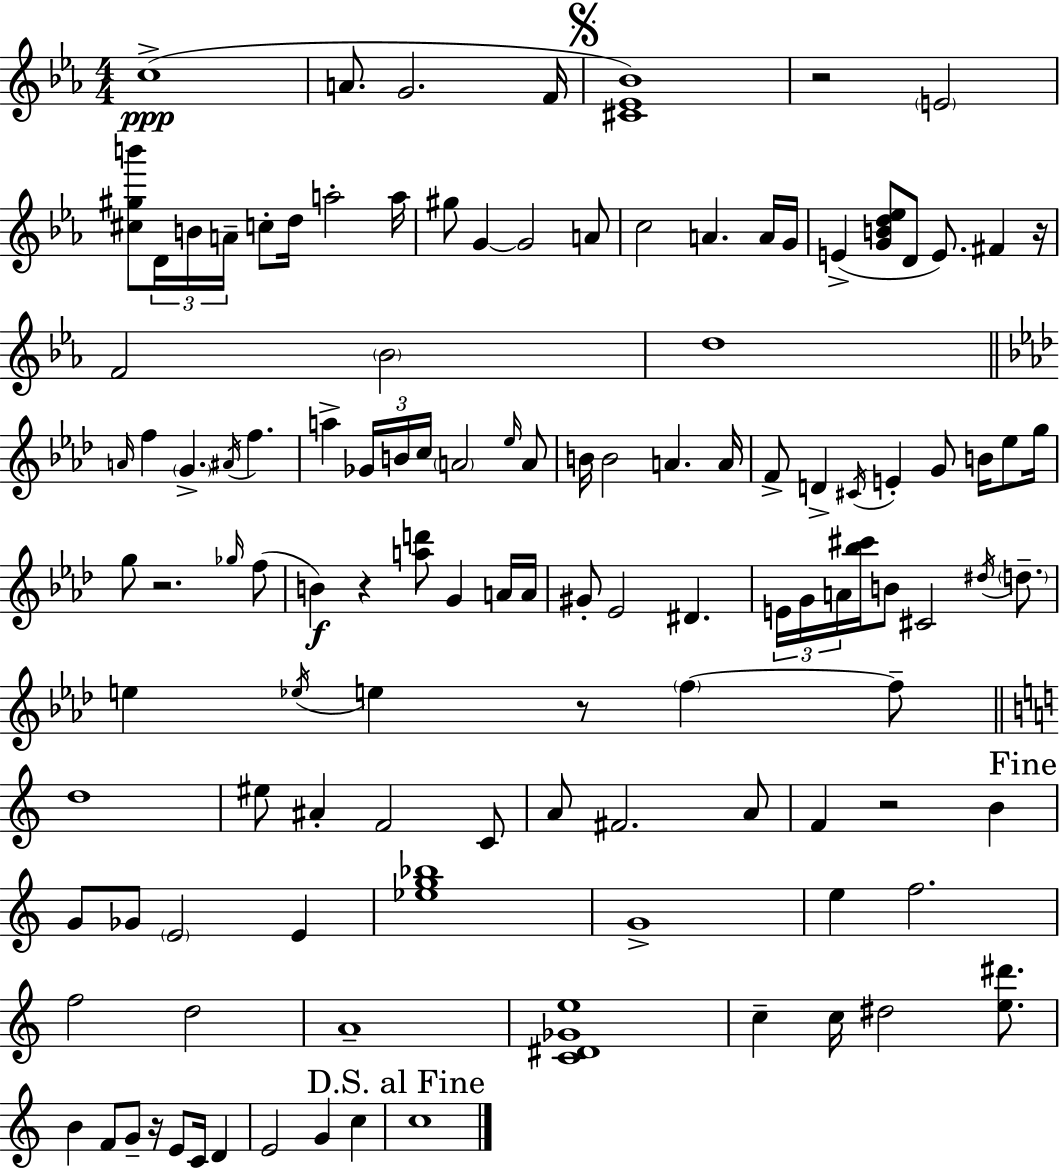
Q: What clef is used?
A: treble